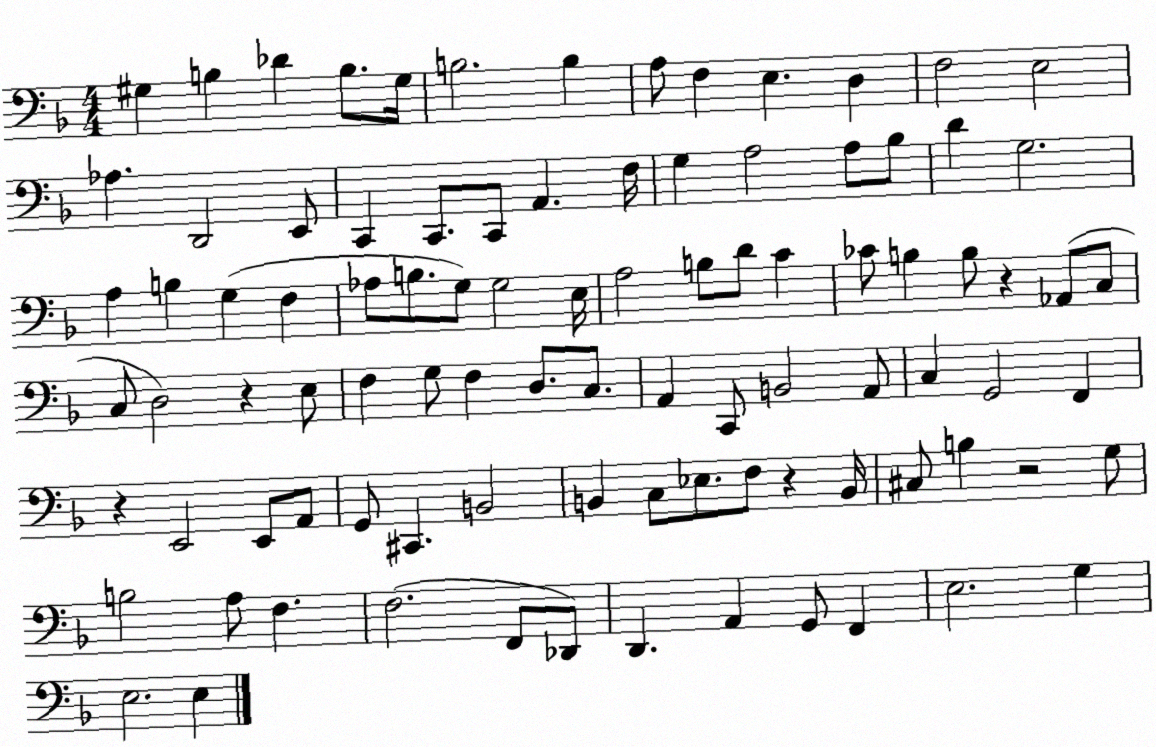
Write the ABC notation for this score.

X:1
T:
M:4/4
L:1/8
K:F clef=bass
^G,2 =B,2 _D2 =B,3/2 ^G,/2 | =B,6 =B,2 | A, F,2 E,3 D,2 | F,4 E,4 |
_A,3 D,,4 E,, | C,,2 C,,3/2 C,, A,,3 F,/2 | G,2 A,4 A, B, | D2 G,6 |
A,2 =B,2 (G,2 F,2 | _A, =B,3/2 G,) G,4 E,/2 | A,4 =B, D C2 | _C =B,2 =B, z2 (_A,, =C, |
C, D,4) z2 E, | F,2 G, F,2 D,3/2 C,3/2 | A,,2 C,, =B,,4 A,, | C,2 G,,4 F,,2 |
z2 E,,4 E,, A,, | G,, ^C,,3 =B,,4 | =B,,2 C, _E,3/2 F, z2 =B,,/2 | ^C, =B,2 z4 G, |
=B,4 A, F,3 | (F,6 F,, _D,,) | D,,3 A,,2 G,, F,,2 | E,6 G,2 |
E,6 E,2 |]